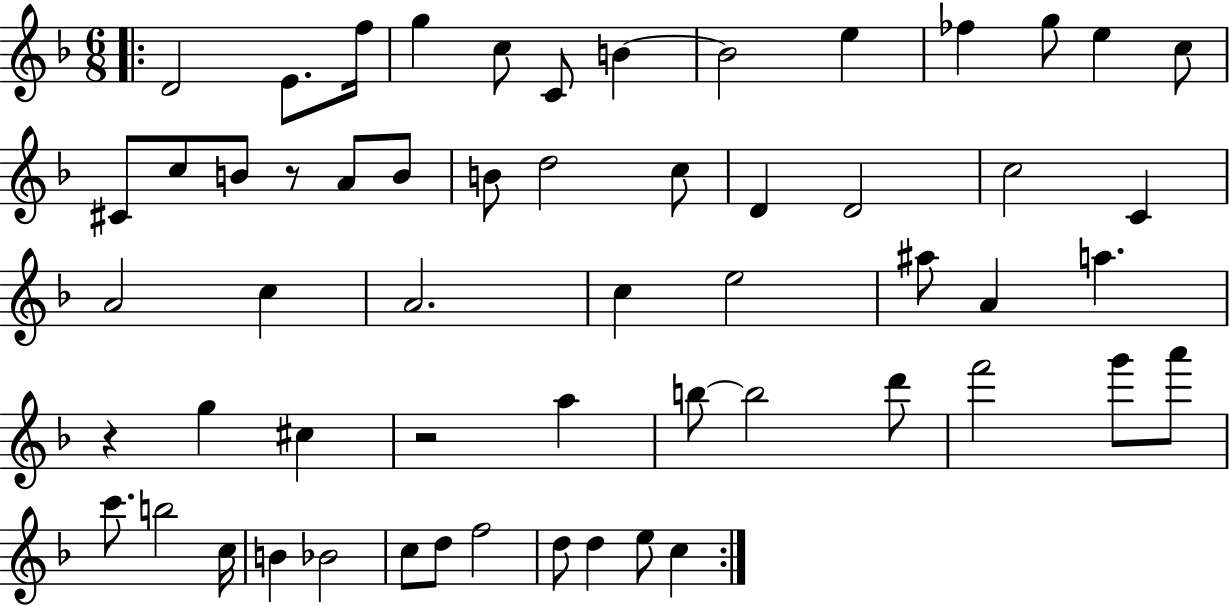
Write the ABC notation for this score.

X:1
T:
M:6/8
L:1/8
K:F
|: D4 E3/2 f/2 | g2 c C =B2- | =B4 e2 | _f2 g e2 c |
^C =c =B z A =B | =B d4 c | D2 D4 | c4 C2 |
A4 c2 | A6 | c2 e4 | ^a =A2 =a3 |
z2 g2 ^c2 | z4 a2 | =b- =b4 d' | f'4 g' a' |
c'3/2 =b4 c/2 | =B2 _B4 | c d f4 | d d2 e c2 :|